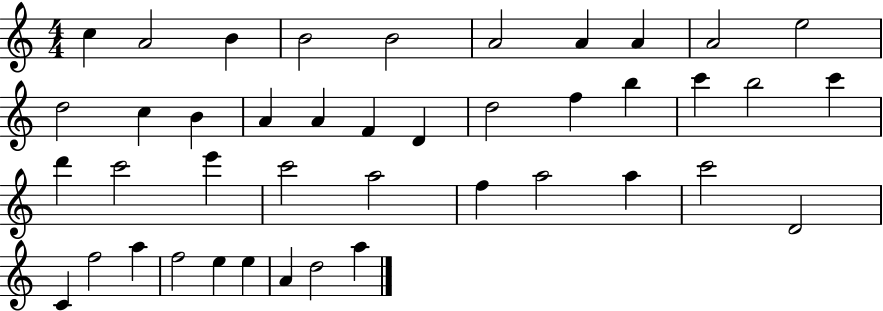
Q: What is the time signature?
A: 4/4